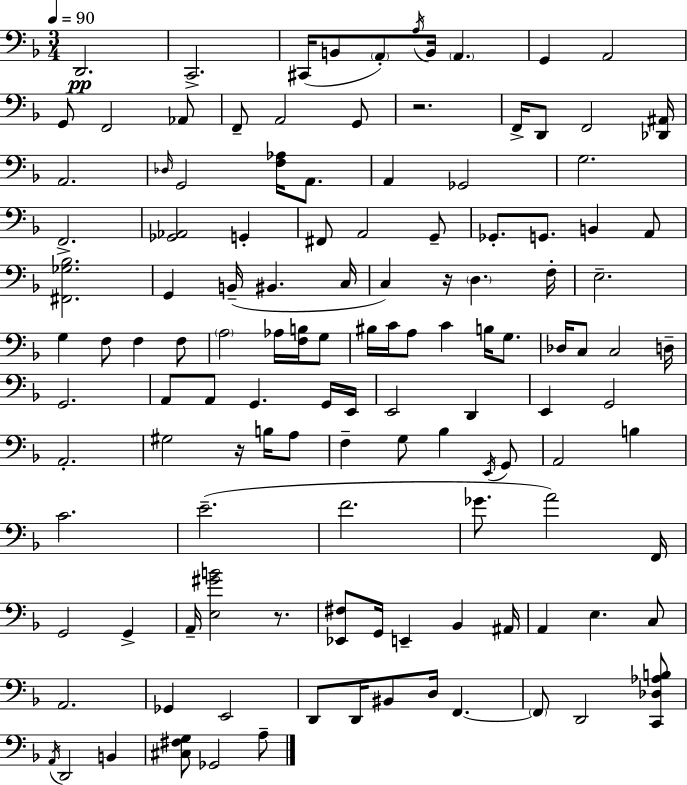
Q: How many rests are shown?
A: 4